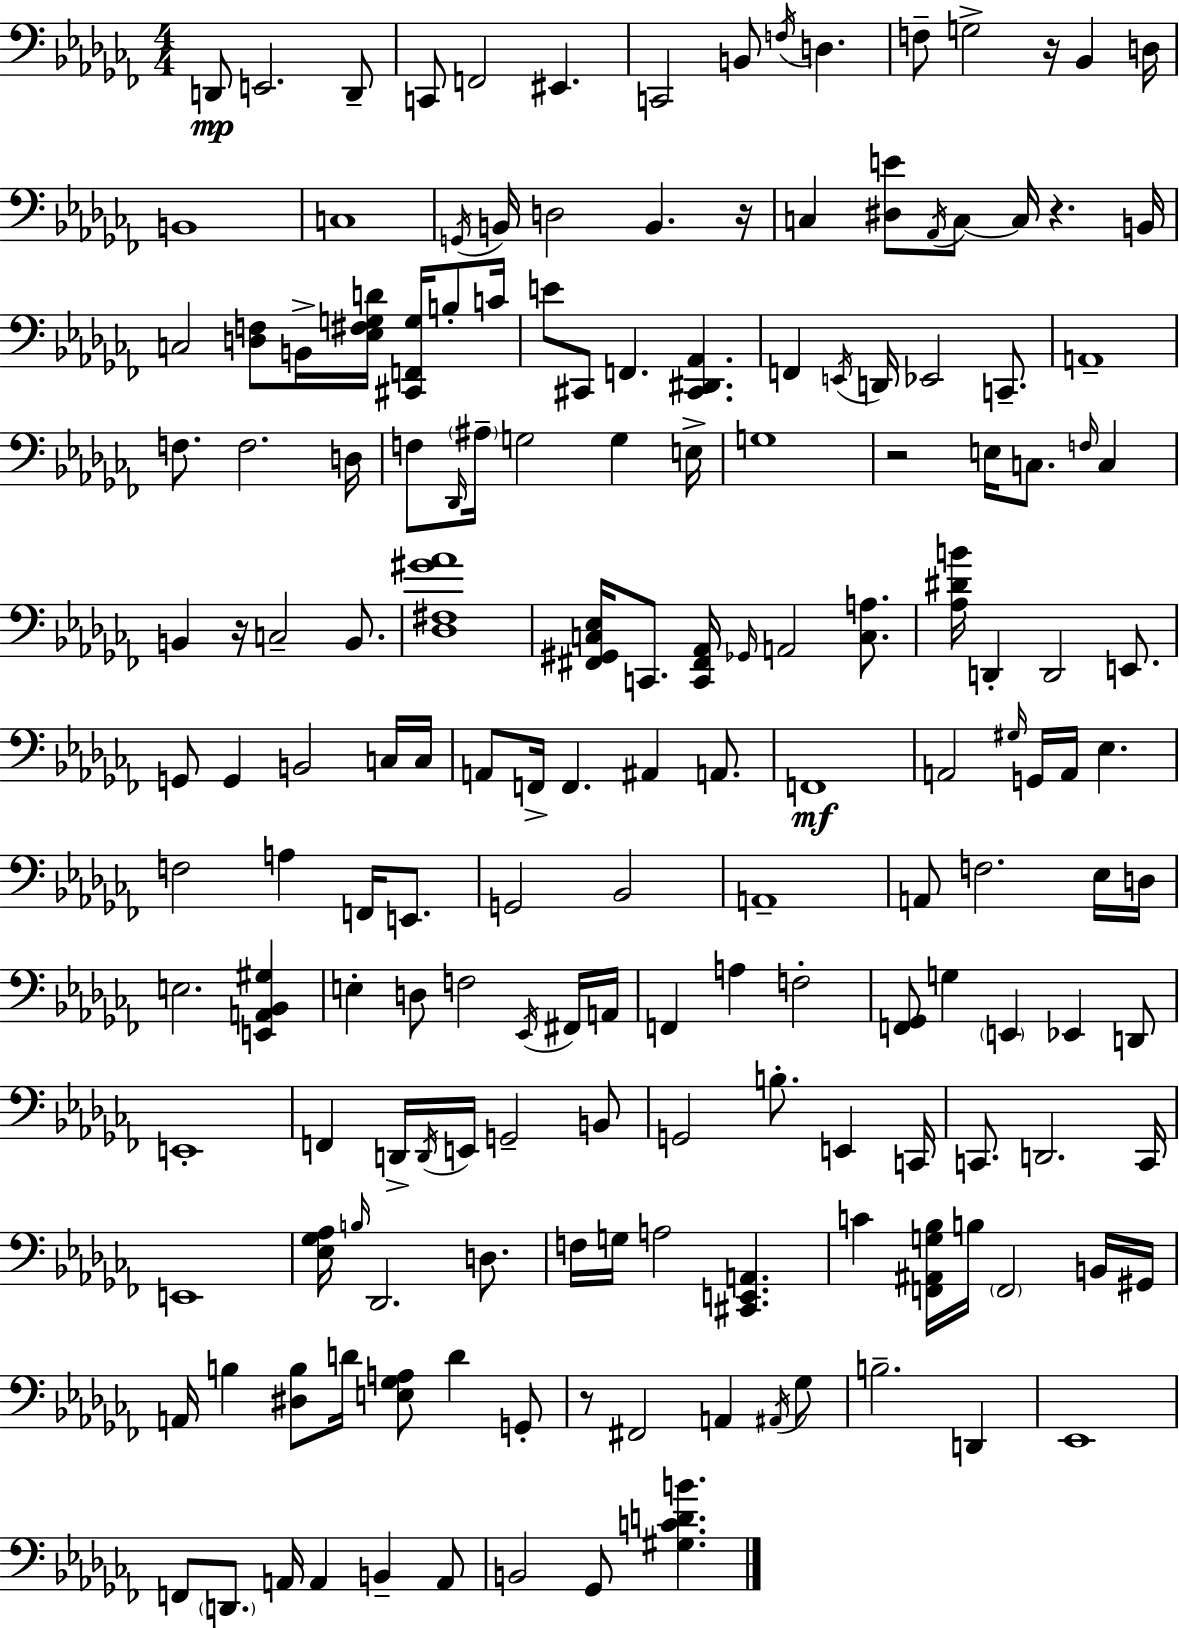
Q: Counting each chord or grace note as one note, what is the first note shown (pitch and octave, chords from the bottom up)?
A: D2